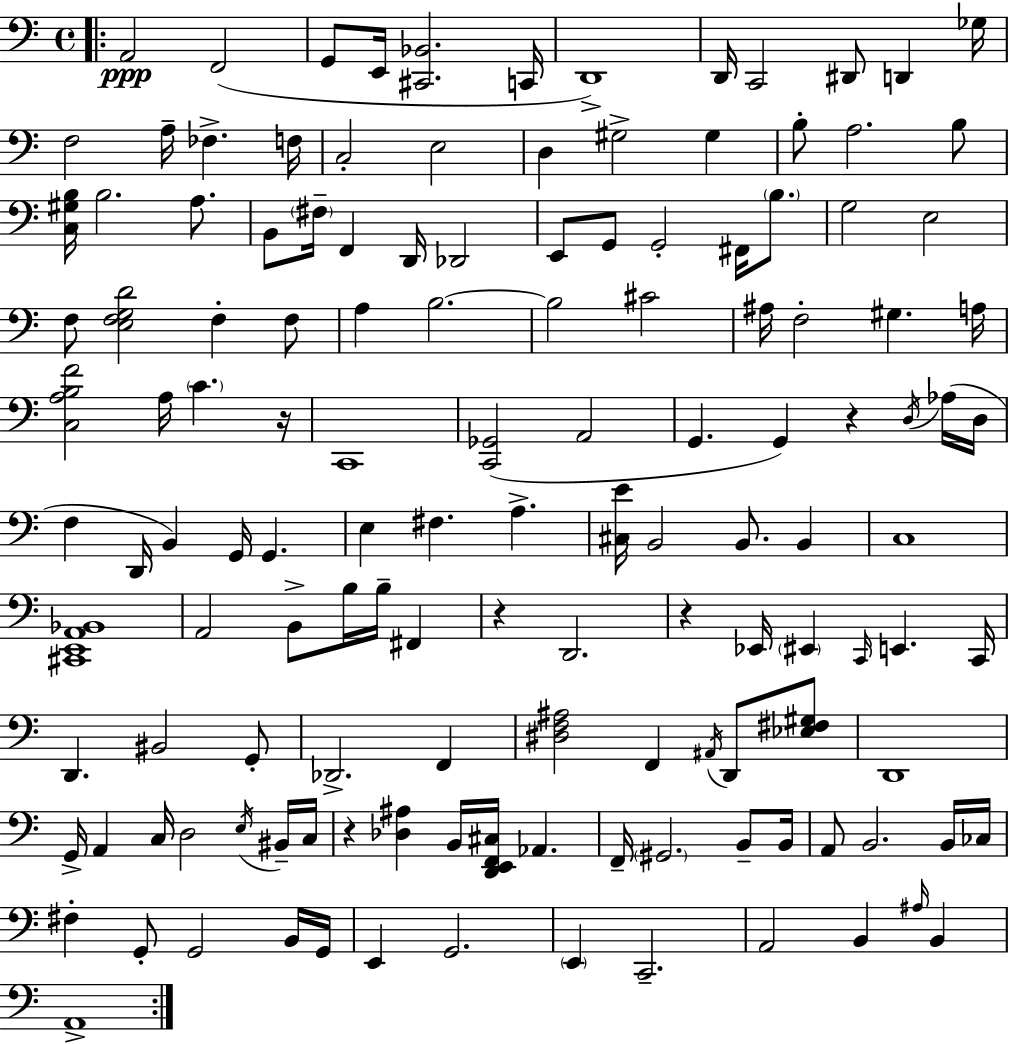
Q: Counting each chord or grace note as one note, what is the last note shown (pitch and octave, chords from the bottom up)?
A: A2